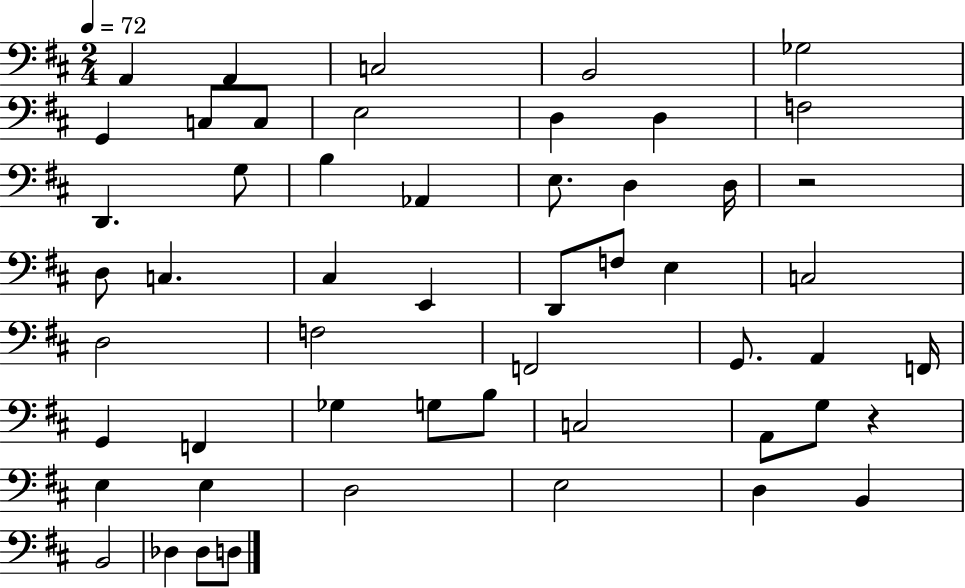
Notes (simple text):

A2/q A2/q C3/h B2/h Gb3/h G2/q C3/e C3/e E3/h D3/q D3/q F3/h D2/q. G3/e B3/q Ab2/q E3/e. D3/q D3/s R/h D3/e C3/q. C#3/q E2/q D2/e F3/e E3/q C3/h D3/h F3/h F2/h G2/e. A2/q F2/s G2/q F2/q Gb3/q G3/e B3/e C3/h A2/e G3/e R/q E3/q E3/q D3/h E3/h D3/q B2/q B2/h Db3/q Db3/e D3/e